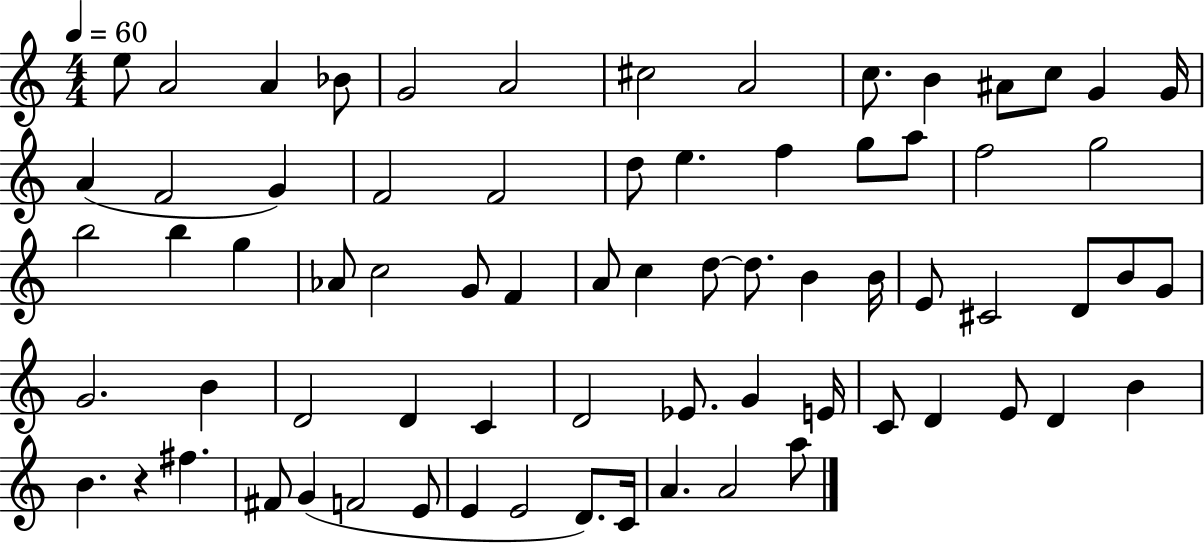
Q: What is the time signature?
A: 4/4